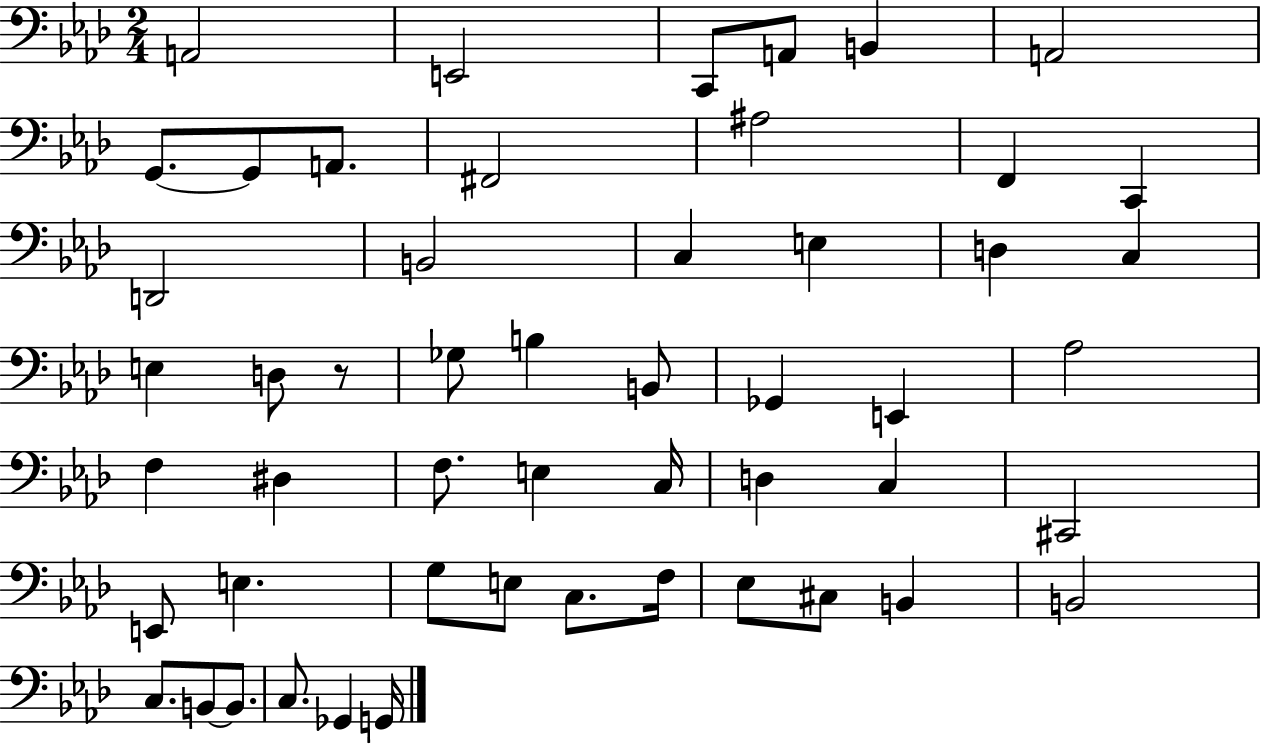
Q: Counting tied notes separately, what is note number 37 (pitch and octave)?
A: E3